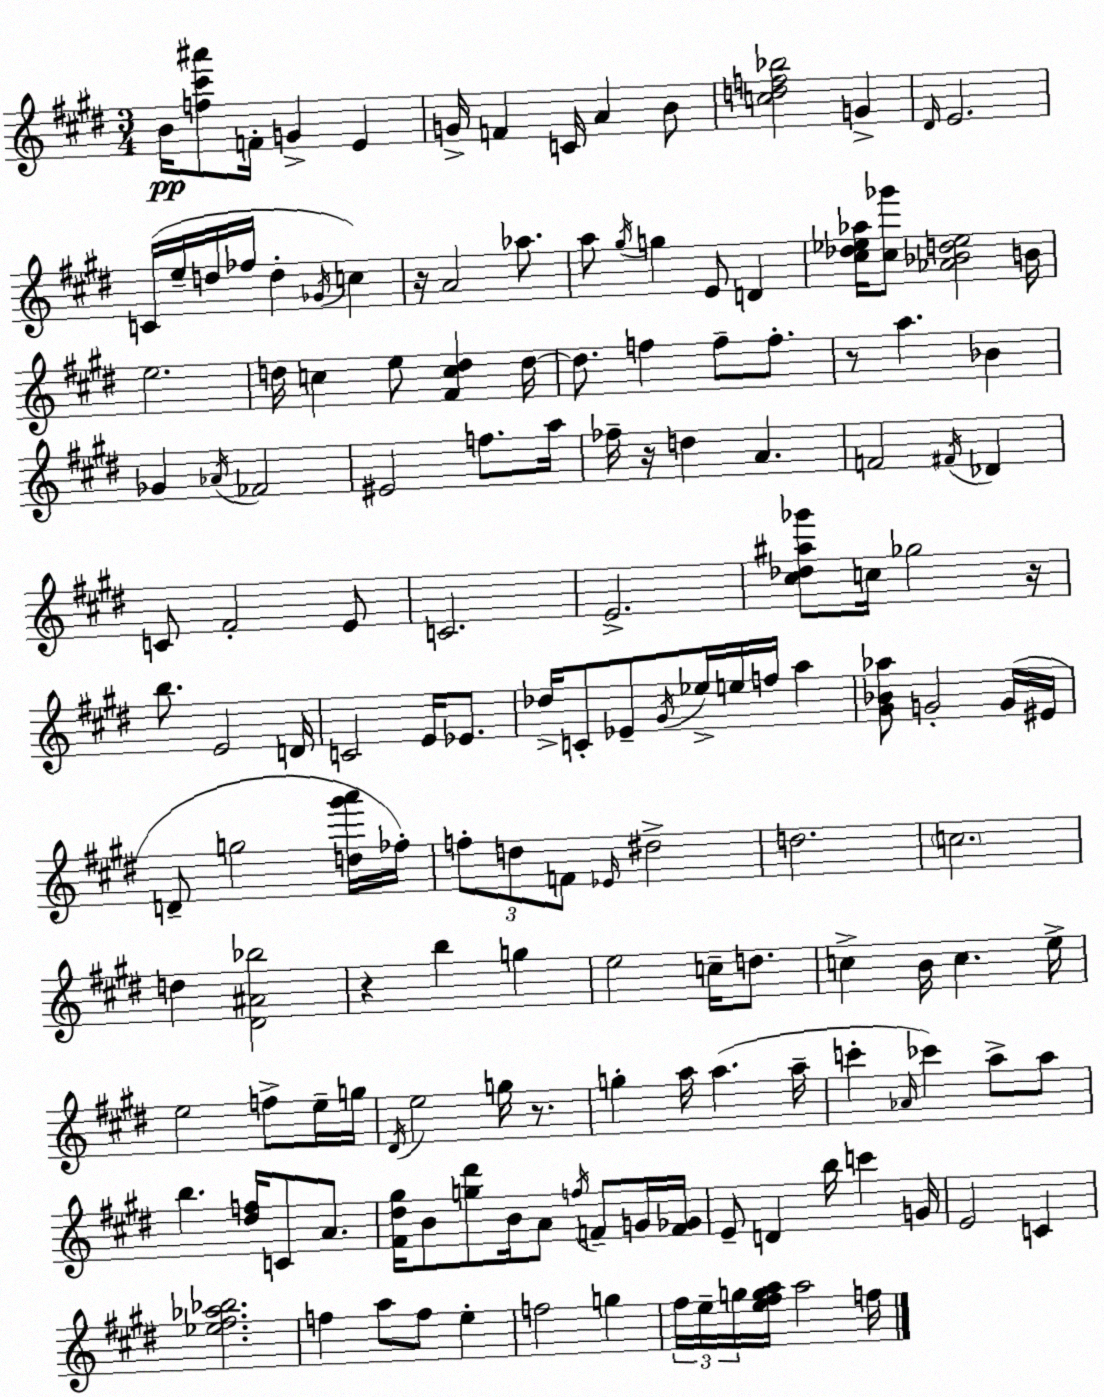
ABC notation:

X:1
T:
M:3/4
L:1/8
K:E
!pp!B/2 [=fc'^a'] .=F/2 !accent!=G2 E2 | !accent!=G/2 =F2 =C/2 A2 B | [=c=d=f_b]4 !accent!=G2 | {D/2} E6 |
(=C/2 !tenuto!e/2 =d/2 _f/2 .=d2 {/_G/2} =c2) | z/2 A4 _a3/2 | a {/g/2} =g2 E =D2 | [c_d_e_a]/2 [c_g'] [_A_B=d_e]4 =B/2 |
e6 | =d/2 =c2 e [F=c=d]2 =d/2- | =d3/2 =f2 !tenuto!=f .=f3/2 | z a3 _B2 |
_G2 {/_A/2} _F4 | ^E4 =f3/2 a/2 | !tenuto!_f/2 z/2 =d2 A3 | =F4 {/^F/2} _D2 |
=C .F4 E | =C6 | !accent!E6 | [c_d^a_g'] =c/2 _g4 z/2 |
b3/2 E4 =D/2 | =C4 E/2 _E3/2 | !accent!_d/2 .=C !tenuto!_E {/G/2} !accent!_e/2 =e/2 =f/2 a2 | [G_B_a] .=G4 (=G/2 ^E/2 |
!tenuto!=D =g4 [=d^g'a']/2 ._f/2) | (3.=f =d =F {_E/2} !accent!^d4 | =d6 | =c6 |
=d2 [^D^A_b]4 | z2 b2 =g2 | e4 !tenuto!=c/2 =d3/2 | !accent!=c2 B/2 =c3 !accent!e/2 |
e4 !accent!=f !tenuto!e/2 =g/2 | {/D/2} e4 =g/2 z3/2 | .=g2 a/2 (a3 !tenuto!a/2 | .=c'2 {_A/2} _c'2) !accent!=a =a |
b3 [d=f]/2 =C A3/2 | [Fdg]/2 B [=gd'] B/2 A {/=f/2} !tenuto!=F =G/2 [=F_G]/2 | !tenuto!E =D2 b/2 =c'2 =G/2 | E4 =C2 |
[_ef_a_b]6 | =f2 a =f .e2 | =f4 =g2 | (3f/2 !tenuto!e/2 =g/2 [ef=ga]/2 a4 =f/2 |]